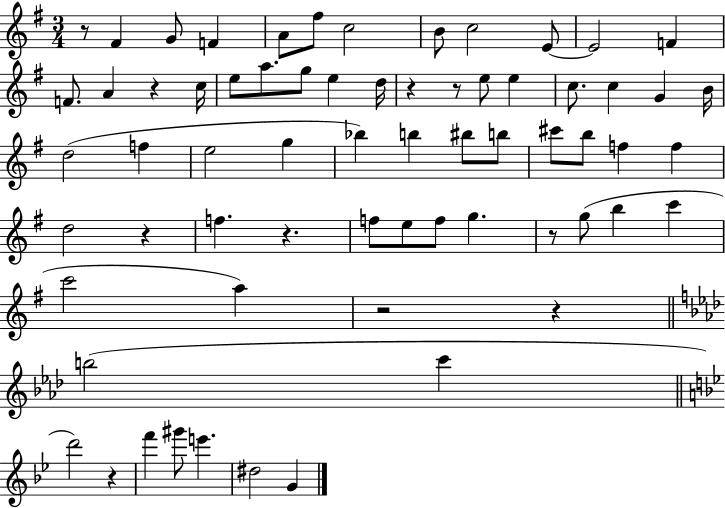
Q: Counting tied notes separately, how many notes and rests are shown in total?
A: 66